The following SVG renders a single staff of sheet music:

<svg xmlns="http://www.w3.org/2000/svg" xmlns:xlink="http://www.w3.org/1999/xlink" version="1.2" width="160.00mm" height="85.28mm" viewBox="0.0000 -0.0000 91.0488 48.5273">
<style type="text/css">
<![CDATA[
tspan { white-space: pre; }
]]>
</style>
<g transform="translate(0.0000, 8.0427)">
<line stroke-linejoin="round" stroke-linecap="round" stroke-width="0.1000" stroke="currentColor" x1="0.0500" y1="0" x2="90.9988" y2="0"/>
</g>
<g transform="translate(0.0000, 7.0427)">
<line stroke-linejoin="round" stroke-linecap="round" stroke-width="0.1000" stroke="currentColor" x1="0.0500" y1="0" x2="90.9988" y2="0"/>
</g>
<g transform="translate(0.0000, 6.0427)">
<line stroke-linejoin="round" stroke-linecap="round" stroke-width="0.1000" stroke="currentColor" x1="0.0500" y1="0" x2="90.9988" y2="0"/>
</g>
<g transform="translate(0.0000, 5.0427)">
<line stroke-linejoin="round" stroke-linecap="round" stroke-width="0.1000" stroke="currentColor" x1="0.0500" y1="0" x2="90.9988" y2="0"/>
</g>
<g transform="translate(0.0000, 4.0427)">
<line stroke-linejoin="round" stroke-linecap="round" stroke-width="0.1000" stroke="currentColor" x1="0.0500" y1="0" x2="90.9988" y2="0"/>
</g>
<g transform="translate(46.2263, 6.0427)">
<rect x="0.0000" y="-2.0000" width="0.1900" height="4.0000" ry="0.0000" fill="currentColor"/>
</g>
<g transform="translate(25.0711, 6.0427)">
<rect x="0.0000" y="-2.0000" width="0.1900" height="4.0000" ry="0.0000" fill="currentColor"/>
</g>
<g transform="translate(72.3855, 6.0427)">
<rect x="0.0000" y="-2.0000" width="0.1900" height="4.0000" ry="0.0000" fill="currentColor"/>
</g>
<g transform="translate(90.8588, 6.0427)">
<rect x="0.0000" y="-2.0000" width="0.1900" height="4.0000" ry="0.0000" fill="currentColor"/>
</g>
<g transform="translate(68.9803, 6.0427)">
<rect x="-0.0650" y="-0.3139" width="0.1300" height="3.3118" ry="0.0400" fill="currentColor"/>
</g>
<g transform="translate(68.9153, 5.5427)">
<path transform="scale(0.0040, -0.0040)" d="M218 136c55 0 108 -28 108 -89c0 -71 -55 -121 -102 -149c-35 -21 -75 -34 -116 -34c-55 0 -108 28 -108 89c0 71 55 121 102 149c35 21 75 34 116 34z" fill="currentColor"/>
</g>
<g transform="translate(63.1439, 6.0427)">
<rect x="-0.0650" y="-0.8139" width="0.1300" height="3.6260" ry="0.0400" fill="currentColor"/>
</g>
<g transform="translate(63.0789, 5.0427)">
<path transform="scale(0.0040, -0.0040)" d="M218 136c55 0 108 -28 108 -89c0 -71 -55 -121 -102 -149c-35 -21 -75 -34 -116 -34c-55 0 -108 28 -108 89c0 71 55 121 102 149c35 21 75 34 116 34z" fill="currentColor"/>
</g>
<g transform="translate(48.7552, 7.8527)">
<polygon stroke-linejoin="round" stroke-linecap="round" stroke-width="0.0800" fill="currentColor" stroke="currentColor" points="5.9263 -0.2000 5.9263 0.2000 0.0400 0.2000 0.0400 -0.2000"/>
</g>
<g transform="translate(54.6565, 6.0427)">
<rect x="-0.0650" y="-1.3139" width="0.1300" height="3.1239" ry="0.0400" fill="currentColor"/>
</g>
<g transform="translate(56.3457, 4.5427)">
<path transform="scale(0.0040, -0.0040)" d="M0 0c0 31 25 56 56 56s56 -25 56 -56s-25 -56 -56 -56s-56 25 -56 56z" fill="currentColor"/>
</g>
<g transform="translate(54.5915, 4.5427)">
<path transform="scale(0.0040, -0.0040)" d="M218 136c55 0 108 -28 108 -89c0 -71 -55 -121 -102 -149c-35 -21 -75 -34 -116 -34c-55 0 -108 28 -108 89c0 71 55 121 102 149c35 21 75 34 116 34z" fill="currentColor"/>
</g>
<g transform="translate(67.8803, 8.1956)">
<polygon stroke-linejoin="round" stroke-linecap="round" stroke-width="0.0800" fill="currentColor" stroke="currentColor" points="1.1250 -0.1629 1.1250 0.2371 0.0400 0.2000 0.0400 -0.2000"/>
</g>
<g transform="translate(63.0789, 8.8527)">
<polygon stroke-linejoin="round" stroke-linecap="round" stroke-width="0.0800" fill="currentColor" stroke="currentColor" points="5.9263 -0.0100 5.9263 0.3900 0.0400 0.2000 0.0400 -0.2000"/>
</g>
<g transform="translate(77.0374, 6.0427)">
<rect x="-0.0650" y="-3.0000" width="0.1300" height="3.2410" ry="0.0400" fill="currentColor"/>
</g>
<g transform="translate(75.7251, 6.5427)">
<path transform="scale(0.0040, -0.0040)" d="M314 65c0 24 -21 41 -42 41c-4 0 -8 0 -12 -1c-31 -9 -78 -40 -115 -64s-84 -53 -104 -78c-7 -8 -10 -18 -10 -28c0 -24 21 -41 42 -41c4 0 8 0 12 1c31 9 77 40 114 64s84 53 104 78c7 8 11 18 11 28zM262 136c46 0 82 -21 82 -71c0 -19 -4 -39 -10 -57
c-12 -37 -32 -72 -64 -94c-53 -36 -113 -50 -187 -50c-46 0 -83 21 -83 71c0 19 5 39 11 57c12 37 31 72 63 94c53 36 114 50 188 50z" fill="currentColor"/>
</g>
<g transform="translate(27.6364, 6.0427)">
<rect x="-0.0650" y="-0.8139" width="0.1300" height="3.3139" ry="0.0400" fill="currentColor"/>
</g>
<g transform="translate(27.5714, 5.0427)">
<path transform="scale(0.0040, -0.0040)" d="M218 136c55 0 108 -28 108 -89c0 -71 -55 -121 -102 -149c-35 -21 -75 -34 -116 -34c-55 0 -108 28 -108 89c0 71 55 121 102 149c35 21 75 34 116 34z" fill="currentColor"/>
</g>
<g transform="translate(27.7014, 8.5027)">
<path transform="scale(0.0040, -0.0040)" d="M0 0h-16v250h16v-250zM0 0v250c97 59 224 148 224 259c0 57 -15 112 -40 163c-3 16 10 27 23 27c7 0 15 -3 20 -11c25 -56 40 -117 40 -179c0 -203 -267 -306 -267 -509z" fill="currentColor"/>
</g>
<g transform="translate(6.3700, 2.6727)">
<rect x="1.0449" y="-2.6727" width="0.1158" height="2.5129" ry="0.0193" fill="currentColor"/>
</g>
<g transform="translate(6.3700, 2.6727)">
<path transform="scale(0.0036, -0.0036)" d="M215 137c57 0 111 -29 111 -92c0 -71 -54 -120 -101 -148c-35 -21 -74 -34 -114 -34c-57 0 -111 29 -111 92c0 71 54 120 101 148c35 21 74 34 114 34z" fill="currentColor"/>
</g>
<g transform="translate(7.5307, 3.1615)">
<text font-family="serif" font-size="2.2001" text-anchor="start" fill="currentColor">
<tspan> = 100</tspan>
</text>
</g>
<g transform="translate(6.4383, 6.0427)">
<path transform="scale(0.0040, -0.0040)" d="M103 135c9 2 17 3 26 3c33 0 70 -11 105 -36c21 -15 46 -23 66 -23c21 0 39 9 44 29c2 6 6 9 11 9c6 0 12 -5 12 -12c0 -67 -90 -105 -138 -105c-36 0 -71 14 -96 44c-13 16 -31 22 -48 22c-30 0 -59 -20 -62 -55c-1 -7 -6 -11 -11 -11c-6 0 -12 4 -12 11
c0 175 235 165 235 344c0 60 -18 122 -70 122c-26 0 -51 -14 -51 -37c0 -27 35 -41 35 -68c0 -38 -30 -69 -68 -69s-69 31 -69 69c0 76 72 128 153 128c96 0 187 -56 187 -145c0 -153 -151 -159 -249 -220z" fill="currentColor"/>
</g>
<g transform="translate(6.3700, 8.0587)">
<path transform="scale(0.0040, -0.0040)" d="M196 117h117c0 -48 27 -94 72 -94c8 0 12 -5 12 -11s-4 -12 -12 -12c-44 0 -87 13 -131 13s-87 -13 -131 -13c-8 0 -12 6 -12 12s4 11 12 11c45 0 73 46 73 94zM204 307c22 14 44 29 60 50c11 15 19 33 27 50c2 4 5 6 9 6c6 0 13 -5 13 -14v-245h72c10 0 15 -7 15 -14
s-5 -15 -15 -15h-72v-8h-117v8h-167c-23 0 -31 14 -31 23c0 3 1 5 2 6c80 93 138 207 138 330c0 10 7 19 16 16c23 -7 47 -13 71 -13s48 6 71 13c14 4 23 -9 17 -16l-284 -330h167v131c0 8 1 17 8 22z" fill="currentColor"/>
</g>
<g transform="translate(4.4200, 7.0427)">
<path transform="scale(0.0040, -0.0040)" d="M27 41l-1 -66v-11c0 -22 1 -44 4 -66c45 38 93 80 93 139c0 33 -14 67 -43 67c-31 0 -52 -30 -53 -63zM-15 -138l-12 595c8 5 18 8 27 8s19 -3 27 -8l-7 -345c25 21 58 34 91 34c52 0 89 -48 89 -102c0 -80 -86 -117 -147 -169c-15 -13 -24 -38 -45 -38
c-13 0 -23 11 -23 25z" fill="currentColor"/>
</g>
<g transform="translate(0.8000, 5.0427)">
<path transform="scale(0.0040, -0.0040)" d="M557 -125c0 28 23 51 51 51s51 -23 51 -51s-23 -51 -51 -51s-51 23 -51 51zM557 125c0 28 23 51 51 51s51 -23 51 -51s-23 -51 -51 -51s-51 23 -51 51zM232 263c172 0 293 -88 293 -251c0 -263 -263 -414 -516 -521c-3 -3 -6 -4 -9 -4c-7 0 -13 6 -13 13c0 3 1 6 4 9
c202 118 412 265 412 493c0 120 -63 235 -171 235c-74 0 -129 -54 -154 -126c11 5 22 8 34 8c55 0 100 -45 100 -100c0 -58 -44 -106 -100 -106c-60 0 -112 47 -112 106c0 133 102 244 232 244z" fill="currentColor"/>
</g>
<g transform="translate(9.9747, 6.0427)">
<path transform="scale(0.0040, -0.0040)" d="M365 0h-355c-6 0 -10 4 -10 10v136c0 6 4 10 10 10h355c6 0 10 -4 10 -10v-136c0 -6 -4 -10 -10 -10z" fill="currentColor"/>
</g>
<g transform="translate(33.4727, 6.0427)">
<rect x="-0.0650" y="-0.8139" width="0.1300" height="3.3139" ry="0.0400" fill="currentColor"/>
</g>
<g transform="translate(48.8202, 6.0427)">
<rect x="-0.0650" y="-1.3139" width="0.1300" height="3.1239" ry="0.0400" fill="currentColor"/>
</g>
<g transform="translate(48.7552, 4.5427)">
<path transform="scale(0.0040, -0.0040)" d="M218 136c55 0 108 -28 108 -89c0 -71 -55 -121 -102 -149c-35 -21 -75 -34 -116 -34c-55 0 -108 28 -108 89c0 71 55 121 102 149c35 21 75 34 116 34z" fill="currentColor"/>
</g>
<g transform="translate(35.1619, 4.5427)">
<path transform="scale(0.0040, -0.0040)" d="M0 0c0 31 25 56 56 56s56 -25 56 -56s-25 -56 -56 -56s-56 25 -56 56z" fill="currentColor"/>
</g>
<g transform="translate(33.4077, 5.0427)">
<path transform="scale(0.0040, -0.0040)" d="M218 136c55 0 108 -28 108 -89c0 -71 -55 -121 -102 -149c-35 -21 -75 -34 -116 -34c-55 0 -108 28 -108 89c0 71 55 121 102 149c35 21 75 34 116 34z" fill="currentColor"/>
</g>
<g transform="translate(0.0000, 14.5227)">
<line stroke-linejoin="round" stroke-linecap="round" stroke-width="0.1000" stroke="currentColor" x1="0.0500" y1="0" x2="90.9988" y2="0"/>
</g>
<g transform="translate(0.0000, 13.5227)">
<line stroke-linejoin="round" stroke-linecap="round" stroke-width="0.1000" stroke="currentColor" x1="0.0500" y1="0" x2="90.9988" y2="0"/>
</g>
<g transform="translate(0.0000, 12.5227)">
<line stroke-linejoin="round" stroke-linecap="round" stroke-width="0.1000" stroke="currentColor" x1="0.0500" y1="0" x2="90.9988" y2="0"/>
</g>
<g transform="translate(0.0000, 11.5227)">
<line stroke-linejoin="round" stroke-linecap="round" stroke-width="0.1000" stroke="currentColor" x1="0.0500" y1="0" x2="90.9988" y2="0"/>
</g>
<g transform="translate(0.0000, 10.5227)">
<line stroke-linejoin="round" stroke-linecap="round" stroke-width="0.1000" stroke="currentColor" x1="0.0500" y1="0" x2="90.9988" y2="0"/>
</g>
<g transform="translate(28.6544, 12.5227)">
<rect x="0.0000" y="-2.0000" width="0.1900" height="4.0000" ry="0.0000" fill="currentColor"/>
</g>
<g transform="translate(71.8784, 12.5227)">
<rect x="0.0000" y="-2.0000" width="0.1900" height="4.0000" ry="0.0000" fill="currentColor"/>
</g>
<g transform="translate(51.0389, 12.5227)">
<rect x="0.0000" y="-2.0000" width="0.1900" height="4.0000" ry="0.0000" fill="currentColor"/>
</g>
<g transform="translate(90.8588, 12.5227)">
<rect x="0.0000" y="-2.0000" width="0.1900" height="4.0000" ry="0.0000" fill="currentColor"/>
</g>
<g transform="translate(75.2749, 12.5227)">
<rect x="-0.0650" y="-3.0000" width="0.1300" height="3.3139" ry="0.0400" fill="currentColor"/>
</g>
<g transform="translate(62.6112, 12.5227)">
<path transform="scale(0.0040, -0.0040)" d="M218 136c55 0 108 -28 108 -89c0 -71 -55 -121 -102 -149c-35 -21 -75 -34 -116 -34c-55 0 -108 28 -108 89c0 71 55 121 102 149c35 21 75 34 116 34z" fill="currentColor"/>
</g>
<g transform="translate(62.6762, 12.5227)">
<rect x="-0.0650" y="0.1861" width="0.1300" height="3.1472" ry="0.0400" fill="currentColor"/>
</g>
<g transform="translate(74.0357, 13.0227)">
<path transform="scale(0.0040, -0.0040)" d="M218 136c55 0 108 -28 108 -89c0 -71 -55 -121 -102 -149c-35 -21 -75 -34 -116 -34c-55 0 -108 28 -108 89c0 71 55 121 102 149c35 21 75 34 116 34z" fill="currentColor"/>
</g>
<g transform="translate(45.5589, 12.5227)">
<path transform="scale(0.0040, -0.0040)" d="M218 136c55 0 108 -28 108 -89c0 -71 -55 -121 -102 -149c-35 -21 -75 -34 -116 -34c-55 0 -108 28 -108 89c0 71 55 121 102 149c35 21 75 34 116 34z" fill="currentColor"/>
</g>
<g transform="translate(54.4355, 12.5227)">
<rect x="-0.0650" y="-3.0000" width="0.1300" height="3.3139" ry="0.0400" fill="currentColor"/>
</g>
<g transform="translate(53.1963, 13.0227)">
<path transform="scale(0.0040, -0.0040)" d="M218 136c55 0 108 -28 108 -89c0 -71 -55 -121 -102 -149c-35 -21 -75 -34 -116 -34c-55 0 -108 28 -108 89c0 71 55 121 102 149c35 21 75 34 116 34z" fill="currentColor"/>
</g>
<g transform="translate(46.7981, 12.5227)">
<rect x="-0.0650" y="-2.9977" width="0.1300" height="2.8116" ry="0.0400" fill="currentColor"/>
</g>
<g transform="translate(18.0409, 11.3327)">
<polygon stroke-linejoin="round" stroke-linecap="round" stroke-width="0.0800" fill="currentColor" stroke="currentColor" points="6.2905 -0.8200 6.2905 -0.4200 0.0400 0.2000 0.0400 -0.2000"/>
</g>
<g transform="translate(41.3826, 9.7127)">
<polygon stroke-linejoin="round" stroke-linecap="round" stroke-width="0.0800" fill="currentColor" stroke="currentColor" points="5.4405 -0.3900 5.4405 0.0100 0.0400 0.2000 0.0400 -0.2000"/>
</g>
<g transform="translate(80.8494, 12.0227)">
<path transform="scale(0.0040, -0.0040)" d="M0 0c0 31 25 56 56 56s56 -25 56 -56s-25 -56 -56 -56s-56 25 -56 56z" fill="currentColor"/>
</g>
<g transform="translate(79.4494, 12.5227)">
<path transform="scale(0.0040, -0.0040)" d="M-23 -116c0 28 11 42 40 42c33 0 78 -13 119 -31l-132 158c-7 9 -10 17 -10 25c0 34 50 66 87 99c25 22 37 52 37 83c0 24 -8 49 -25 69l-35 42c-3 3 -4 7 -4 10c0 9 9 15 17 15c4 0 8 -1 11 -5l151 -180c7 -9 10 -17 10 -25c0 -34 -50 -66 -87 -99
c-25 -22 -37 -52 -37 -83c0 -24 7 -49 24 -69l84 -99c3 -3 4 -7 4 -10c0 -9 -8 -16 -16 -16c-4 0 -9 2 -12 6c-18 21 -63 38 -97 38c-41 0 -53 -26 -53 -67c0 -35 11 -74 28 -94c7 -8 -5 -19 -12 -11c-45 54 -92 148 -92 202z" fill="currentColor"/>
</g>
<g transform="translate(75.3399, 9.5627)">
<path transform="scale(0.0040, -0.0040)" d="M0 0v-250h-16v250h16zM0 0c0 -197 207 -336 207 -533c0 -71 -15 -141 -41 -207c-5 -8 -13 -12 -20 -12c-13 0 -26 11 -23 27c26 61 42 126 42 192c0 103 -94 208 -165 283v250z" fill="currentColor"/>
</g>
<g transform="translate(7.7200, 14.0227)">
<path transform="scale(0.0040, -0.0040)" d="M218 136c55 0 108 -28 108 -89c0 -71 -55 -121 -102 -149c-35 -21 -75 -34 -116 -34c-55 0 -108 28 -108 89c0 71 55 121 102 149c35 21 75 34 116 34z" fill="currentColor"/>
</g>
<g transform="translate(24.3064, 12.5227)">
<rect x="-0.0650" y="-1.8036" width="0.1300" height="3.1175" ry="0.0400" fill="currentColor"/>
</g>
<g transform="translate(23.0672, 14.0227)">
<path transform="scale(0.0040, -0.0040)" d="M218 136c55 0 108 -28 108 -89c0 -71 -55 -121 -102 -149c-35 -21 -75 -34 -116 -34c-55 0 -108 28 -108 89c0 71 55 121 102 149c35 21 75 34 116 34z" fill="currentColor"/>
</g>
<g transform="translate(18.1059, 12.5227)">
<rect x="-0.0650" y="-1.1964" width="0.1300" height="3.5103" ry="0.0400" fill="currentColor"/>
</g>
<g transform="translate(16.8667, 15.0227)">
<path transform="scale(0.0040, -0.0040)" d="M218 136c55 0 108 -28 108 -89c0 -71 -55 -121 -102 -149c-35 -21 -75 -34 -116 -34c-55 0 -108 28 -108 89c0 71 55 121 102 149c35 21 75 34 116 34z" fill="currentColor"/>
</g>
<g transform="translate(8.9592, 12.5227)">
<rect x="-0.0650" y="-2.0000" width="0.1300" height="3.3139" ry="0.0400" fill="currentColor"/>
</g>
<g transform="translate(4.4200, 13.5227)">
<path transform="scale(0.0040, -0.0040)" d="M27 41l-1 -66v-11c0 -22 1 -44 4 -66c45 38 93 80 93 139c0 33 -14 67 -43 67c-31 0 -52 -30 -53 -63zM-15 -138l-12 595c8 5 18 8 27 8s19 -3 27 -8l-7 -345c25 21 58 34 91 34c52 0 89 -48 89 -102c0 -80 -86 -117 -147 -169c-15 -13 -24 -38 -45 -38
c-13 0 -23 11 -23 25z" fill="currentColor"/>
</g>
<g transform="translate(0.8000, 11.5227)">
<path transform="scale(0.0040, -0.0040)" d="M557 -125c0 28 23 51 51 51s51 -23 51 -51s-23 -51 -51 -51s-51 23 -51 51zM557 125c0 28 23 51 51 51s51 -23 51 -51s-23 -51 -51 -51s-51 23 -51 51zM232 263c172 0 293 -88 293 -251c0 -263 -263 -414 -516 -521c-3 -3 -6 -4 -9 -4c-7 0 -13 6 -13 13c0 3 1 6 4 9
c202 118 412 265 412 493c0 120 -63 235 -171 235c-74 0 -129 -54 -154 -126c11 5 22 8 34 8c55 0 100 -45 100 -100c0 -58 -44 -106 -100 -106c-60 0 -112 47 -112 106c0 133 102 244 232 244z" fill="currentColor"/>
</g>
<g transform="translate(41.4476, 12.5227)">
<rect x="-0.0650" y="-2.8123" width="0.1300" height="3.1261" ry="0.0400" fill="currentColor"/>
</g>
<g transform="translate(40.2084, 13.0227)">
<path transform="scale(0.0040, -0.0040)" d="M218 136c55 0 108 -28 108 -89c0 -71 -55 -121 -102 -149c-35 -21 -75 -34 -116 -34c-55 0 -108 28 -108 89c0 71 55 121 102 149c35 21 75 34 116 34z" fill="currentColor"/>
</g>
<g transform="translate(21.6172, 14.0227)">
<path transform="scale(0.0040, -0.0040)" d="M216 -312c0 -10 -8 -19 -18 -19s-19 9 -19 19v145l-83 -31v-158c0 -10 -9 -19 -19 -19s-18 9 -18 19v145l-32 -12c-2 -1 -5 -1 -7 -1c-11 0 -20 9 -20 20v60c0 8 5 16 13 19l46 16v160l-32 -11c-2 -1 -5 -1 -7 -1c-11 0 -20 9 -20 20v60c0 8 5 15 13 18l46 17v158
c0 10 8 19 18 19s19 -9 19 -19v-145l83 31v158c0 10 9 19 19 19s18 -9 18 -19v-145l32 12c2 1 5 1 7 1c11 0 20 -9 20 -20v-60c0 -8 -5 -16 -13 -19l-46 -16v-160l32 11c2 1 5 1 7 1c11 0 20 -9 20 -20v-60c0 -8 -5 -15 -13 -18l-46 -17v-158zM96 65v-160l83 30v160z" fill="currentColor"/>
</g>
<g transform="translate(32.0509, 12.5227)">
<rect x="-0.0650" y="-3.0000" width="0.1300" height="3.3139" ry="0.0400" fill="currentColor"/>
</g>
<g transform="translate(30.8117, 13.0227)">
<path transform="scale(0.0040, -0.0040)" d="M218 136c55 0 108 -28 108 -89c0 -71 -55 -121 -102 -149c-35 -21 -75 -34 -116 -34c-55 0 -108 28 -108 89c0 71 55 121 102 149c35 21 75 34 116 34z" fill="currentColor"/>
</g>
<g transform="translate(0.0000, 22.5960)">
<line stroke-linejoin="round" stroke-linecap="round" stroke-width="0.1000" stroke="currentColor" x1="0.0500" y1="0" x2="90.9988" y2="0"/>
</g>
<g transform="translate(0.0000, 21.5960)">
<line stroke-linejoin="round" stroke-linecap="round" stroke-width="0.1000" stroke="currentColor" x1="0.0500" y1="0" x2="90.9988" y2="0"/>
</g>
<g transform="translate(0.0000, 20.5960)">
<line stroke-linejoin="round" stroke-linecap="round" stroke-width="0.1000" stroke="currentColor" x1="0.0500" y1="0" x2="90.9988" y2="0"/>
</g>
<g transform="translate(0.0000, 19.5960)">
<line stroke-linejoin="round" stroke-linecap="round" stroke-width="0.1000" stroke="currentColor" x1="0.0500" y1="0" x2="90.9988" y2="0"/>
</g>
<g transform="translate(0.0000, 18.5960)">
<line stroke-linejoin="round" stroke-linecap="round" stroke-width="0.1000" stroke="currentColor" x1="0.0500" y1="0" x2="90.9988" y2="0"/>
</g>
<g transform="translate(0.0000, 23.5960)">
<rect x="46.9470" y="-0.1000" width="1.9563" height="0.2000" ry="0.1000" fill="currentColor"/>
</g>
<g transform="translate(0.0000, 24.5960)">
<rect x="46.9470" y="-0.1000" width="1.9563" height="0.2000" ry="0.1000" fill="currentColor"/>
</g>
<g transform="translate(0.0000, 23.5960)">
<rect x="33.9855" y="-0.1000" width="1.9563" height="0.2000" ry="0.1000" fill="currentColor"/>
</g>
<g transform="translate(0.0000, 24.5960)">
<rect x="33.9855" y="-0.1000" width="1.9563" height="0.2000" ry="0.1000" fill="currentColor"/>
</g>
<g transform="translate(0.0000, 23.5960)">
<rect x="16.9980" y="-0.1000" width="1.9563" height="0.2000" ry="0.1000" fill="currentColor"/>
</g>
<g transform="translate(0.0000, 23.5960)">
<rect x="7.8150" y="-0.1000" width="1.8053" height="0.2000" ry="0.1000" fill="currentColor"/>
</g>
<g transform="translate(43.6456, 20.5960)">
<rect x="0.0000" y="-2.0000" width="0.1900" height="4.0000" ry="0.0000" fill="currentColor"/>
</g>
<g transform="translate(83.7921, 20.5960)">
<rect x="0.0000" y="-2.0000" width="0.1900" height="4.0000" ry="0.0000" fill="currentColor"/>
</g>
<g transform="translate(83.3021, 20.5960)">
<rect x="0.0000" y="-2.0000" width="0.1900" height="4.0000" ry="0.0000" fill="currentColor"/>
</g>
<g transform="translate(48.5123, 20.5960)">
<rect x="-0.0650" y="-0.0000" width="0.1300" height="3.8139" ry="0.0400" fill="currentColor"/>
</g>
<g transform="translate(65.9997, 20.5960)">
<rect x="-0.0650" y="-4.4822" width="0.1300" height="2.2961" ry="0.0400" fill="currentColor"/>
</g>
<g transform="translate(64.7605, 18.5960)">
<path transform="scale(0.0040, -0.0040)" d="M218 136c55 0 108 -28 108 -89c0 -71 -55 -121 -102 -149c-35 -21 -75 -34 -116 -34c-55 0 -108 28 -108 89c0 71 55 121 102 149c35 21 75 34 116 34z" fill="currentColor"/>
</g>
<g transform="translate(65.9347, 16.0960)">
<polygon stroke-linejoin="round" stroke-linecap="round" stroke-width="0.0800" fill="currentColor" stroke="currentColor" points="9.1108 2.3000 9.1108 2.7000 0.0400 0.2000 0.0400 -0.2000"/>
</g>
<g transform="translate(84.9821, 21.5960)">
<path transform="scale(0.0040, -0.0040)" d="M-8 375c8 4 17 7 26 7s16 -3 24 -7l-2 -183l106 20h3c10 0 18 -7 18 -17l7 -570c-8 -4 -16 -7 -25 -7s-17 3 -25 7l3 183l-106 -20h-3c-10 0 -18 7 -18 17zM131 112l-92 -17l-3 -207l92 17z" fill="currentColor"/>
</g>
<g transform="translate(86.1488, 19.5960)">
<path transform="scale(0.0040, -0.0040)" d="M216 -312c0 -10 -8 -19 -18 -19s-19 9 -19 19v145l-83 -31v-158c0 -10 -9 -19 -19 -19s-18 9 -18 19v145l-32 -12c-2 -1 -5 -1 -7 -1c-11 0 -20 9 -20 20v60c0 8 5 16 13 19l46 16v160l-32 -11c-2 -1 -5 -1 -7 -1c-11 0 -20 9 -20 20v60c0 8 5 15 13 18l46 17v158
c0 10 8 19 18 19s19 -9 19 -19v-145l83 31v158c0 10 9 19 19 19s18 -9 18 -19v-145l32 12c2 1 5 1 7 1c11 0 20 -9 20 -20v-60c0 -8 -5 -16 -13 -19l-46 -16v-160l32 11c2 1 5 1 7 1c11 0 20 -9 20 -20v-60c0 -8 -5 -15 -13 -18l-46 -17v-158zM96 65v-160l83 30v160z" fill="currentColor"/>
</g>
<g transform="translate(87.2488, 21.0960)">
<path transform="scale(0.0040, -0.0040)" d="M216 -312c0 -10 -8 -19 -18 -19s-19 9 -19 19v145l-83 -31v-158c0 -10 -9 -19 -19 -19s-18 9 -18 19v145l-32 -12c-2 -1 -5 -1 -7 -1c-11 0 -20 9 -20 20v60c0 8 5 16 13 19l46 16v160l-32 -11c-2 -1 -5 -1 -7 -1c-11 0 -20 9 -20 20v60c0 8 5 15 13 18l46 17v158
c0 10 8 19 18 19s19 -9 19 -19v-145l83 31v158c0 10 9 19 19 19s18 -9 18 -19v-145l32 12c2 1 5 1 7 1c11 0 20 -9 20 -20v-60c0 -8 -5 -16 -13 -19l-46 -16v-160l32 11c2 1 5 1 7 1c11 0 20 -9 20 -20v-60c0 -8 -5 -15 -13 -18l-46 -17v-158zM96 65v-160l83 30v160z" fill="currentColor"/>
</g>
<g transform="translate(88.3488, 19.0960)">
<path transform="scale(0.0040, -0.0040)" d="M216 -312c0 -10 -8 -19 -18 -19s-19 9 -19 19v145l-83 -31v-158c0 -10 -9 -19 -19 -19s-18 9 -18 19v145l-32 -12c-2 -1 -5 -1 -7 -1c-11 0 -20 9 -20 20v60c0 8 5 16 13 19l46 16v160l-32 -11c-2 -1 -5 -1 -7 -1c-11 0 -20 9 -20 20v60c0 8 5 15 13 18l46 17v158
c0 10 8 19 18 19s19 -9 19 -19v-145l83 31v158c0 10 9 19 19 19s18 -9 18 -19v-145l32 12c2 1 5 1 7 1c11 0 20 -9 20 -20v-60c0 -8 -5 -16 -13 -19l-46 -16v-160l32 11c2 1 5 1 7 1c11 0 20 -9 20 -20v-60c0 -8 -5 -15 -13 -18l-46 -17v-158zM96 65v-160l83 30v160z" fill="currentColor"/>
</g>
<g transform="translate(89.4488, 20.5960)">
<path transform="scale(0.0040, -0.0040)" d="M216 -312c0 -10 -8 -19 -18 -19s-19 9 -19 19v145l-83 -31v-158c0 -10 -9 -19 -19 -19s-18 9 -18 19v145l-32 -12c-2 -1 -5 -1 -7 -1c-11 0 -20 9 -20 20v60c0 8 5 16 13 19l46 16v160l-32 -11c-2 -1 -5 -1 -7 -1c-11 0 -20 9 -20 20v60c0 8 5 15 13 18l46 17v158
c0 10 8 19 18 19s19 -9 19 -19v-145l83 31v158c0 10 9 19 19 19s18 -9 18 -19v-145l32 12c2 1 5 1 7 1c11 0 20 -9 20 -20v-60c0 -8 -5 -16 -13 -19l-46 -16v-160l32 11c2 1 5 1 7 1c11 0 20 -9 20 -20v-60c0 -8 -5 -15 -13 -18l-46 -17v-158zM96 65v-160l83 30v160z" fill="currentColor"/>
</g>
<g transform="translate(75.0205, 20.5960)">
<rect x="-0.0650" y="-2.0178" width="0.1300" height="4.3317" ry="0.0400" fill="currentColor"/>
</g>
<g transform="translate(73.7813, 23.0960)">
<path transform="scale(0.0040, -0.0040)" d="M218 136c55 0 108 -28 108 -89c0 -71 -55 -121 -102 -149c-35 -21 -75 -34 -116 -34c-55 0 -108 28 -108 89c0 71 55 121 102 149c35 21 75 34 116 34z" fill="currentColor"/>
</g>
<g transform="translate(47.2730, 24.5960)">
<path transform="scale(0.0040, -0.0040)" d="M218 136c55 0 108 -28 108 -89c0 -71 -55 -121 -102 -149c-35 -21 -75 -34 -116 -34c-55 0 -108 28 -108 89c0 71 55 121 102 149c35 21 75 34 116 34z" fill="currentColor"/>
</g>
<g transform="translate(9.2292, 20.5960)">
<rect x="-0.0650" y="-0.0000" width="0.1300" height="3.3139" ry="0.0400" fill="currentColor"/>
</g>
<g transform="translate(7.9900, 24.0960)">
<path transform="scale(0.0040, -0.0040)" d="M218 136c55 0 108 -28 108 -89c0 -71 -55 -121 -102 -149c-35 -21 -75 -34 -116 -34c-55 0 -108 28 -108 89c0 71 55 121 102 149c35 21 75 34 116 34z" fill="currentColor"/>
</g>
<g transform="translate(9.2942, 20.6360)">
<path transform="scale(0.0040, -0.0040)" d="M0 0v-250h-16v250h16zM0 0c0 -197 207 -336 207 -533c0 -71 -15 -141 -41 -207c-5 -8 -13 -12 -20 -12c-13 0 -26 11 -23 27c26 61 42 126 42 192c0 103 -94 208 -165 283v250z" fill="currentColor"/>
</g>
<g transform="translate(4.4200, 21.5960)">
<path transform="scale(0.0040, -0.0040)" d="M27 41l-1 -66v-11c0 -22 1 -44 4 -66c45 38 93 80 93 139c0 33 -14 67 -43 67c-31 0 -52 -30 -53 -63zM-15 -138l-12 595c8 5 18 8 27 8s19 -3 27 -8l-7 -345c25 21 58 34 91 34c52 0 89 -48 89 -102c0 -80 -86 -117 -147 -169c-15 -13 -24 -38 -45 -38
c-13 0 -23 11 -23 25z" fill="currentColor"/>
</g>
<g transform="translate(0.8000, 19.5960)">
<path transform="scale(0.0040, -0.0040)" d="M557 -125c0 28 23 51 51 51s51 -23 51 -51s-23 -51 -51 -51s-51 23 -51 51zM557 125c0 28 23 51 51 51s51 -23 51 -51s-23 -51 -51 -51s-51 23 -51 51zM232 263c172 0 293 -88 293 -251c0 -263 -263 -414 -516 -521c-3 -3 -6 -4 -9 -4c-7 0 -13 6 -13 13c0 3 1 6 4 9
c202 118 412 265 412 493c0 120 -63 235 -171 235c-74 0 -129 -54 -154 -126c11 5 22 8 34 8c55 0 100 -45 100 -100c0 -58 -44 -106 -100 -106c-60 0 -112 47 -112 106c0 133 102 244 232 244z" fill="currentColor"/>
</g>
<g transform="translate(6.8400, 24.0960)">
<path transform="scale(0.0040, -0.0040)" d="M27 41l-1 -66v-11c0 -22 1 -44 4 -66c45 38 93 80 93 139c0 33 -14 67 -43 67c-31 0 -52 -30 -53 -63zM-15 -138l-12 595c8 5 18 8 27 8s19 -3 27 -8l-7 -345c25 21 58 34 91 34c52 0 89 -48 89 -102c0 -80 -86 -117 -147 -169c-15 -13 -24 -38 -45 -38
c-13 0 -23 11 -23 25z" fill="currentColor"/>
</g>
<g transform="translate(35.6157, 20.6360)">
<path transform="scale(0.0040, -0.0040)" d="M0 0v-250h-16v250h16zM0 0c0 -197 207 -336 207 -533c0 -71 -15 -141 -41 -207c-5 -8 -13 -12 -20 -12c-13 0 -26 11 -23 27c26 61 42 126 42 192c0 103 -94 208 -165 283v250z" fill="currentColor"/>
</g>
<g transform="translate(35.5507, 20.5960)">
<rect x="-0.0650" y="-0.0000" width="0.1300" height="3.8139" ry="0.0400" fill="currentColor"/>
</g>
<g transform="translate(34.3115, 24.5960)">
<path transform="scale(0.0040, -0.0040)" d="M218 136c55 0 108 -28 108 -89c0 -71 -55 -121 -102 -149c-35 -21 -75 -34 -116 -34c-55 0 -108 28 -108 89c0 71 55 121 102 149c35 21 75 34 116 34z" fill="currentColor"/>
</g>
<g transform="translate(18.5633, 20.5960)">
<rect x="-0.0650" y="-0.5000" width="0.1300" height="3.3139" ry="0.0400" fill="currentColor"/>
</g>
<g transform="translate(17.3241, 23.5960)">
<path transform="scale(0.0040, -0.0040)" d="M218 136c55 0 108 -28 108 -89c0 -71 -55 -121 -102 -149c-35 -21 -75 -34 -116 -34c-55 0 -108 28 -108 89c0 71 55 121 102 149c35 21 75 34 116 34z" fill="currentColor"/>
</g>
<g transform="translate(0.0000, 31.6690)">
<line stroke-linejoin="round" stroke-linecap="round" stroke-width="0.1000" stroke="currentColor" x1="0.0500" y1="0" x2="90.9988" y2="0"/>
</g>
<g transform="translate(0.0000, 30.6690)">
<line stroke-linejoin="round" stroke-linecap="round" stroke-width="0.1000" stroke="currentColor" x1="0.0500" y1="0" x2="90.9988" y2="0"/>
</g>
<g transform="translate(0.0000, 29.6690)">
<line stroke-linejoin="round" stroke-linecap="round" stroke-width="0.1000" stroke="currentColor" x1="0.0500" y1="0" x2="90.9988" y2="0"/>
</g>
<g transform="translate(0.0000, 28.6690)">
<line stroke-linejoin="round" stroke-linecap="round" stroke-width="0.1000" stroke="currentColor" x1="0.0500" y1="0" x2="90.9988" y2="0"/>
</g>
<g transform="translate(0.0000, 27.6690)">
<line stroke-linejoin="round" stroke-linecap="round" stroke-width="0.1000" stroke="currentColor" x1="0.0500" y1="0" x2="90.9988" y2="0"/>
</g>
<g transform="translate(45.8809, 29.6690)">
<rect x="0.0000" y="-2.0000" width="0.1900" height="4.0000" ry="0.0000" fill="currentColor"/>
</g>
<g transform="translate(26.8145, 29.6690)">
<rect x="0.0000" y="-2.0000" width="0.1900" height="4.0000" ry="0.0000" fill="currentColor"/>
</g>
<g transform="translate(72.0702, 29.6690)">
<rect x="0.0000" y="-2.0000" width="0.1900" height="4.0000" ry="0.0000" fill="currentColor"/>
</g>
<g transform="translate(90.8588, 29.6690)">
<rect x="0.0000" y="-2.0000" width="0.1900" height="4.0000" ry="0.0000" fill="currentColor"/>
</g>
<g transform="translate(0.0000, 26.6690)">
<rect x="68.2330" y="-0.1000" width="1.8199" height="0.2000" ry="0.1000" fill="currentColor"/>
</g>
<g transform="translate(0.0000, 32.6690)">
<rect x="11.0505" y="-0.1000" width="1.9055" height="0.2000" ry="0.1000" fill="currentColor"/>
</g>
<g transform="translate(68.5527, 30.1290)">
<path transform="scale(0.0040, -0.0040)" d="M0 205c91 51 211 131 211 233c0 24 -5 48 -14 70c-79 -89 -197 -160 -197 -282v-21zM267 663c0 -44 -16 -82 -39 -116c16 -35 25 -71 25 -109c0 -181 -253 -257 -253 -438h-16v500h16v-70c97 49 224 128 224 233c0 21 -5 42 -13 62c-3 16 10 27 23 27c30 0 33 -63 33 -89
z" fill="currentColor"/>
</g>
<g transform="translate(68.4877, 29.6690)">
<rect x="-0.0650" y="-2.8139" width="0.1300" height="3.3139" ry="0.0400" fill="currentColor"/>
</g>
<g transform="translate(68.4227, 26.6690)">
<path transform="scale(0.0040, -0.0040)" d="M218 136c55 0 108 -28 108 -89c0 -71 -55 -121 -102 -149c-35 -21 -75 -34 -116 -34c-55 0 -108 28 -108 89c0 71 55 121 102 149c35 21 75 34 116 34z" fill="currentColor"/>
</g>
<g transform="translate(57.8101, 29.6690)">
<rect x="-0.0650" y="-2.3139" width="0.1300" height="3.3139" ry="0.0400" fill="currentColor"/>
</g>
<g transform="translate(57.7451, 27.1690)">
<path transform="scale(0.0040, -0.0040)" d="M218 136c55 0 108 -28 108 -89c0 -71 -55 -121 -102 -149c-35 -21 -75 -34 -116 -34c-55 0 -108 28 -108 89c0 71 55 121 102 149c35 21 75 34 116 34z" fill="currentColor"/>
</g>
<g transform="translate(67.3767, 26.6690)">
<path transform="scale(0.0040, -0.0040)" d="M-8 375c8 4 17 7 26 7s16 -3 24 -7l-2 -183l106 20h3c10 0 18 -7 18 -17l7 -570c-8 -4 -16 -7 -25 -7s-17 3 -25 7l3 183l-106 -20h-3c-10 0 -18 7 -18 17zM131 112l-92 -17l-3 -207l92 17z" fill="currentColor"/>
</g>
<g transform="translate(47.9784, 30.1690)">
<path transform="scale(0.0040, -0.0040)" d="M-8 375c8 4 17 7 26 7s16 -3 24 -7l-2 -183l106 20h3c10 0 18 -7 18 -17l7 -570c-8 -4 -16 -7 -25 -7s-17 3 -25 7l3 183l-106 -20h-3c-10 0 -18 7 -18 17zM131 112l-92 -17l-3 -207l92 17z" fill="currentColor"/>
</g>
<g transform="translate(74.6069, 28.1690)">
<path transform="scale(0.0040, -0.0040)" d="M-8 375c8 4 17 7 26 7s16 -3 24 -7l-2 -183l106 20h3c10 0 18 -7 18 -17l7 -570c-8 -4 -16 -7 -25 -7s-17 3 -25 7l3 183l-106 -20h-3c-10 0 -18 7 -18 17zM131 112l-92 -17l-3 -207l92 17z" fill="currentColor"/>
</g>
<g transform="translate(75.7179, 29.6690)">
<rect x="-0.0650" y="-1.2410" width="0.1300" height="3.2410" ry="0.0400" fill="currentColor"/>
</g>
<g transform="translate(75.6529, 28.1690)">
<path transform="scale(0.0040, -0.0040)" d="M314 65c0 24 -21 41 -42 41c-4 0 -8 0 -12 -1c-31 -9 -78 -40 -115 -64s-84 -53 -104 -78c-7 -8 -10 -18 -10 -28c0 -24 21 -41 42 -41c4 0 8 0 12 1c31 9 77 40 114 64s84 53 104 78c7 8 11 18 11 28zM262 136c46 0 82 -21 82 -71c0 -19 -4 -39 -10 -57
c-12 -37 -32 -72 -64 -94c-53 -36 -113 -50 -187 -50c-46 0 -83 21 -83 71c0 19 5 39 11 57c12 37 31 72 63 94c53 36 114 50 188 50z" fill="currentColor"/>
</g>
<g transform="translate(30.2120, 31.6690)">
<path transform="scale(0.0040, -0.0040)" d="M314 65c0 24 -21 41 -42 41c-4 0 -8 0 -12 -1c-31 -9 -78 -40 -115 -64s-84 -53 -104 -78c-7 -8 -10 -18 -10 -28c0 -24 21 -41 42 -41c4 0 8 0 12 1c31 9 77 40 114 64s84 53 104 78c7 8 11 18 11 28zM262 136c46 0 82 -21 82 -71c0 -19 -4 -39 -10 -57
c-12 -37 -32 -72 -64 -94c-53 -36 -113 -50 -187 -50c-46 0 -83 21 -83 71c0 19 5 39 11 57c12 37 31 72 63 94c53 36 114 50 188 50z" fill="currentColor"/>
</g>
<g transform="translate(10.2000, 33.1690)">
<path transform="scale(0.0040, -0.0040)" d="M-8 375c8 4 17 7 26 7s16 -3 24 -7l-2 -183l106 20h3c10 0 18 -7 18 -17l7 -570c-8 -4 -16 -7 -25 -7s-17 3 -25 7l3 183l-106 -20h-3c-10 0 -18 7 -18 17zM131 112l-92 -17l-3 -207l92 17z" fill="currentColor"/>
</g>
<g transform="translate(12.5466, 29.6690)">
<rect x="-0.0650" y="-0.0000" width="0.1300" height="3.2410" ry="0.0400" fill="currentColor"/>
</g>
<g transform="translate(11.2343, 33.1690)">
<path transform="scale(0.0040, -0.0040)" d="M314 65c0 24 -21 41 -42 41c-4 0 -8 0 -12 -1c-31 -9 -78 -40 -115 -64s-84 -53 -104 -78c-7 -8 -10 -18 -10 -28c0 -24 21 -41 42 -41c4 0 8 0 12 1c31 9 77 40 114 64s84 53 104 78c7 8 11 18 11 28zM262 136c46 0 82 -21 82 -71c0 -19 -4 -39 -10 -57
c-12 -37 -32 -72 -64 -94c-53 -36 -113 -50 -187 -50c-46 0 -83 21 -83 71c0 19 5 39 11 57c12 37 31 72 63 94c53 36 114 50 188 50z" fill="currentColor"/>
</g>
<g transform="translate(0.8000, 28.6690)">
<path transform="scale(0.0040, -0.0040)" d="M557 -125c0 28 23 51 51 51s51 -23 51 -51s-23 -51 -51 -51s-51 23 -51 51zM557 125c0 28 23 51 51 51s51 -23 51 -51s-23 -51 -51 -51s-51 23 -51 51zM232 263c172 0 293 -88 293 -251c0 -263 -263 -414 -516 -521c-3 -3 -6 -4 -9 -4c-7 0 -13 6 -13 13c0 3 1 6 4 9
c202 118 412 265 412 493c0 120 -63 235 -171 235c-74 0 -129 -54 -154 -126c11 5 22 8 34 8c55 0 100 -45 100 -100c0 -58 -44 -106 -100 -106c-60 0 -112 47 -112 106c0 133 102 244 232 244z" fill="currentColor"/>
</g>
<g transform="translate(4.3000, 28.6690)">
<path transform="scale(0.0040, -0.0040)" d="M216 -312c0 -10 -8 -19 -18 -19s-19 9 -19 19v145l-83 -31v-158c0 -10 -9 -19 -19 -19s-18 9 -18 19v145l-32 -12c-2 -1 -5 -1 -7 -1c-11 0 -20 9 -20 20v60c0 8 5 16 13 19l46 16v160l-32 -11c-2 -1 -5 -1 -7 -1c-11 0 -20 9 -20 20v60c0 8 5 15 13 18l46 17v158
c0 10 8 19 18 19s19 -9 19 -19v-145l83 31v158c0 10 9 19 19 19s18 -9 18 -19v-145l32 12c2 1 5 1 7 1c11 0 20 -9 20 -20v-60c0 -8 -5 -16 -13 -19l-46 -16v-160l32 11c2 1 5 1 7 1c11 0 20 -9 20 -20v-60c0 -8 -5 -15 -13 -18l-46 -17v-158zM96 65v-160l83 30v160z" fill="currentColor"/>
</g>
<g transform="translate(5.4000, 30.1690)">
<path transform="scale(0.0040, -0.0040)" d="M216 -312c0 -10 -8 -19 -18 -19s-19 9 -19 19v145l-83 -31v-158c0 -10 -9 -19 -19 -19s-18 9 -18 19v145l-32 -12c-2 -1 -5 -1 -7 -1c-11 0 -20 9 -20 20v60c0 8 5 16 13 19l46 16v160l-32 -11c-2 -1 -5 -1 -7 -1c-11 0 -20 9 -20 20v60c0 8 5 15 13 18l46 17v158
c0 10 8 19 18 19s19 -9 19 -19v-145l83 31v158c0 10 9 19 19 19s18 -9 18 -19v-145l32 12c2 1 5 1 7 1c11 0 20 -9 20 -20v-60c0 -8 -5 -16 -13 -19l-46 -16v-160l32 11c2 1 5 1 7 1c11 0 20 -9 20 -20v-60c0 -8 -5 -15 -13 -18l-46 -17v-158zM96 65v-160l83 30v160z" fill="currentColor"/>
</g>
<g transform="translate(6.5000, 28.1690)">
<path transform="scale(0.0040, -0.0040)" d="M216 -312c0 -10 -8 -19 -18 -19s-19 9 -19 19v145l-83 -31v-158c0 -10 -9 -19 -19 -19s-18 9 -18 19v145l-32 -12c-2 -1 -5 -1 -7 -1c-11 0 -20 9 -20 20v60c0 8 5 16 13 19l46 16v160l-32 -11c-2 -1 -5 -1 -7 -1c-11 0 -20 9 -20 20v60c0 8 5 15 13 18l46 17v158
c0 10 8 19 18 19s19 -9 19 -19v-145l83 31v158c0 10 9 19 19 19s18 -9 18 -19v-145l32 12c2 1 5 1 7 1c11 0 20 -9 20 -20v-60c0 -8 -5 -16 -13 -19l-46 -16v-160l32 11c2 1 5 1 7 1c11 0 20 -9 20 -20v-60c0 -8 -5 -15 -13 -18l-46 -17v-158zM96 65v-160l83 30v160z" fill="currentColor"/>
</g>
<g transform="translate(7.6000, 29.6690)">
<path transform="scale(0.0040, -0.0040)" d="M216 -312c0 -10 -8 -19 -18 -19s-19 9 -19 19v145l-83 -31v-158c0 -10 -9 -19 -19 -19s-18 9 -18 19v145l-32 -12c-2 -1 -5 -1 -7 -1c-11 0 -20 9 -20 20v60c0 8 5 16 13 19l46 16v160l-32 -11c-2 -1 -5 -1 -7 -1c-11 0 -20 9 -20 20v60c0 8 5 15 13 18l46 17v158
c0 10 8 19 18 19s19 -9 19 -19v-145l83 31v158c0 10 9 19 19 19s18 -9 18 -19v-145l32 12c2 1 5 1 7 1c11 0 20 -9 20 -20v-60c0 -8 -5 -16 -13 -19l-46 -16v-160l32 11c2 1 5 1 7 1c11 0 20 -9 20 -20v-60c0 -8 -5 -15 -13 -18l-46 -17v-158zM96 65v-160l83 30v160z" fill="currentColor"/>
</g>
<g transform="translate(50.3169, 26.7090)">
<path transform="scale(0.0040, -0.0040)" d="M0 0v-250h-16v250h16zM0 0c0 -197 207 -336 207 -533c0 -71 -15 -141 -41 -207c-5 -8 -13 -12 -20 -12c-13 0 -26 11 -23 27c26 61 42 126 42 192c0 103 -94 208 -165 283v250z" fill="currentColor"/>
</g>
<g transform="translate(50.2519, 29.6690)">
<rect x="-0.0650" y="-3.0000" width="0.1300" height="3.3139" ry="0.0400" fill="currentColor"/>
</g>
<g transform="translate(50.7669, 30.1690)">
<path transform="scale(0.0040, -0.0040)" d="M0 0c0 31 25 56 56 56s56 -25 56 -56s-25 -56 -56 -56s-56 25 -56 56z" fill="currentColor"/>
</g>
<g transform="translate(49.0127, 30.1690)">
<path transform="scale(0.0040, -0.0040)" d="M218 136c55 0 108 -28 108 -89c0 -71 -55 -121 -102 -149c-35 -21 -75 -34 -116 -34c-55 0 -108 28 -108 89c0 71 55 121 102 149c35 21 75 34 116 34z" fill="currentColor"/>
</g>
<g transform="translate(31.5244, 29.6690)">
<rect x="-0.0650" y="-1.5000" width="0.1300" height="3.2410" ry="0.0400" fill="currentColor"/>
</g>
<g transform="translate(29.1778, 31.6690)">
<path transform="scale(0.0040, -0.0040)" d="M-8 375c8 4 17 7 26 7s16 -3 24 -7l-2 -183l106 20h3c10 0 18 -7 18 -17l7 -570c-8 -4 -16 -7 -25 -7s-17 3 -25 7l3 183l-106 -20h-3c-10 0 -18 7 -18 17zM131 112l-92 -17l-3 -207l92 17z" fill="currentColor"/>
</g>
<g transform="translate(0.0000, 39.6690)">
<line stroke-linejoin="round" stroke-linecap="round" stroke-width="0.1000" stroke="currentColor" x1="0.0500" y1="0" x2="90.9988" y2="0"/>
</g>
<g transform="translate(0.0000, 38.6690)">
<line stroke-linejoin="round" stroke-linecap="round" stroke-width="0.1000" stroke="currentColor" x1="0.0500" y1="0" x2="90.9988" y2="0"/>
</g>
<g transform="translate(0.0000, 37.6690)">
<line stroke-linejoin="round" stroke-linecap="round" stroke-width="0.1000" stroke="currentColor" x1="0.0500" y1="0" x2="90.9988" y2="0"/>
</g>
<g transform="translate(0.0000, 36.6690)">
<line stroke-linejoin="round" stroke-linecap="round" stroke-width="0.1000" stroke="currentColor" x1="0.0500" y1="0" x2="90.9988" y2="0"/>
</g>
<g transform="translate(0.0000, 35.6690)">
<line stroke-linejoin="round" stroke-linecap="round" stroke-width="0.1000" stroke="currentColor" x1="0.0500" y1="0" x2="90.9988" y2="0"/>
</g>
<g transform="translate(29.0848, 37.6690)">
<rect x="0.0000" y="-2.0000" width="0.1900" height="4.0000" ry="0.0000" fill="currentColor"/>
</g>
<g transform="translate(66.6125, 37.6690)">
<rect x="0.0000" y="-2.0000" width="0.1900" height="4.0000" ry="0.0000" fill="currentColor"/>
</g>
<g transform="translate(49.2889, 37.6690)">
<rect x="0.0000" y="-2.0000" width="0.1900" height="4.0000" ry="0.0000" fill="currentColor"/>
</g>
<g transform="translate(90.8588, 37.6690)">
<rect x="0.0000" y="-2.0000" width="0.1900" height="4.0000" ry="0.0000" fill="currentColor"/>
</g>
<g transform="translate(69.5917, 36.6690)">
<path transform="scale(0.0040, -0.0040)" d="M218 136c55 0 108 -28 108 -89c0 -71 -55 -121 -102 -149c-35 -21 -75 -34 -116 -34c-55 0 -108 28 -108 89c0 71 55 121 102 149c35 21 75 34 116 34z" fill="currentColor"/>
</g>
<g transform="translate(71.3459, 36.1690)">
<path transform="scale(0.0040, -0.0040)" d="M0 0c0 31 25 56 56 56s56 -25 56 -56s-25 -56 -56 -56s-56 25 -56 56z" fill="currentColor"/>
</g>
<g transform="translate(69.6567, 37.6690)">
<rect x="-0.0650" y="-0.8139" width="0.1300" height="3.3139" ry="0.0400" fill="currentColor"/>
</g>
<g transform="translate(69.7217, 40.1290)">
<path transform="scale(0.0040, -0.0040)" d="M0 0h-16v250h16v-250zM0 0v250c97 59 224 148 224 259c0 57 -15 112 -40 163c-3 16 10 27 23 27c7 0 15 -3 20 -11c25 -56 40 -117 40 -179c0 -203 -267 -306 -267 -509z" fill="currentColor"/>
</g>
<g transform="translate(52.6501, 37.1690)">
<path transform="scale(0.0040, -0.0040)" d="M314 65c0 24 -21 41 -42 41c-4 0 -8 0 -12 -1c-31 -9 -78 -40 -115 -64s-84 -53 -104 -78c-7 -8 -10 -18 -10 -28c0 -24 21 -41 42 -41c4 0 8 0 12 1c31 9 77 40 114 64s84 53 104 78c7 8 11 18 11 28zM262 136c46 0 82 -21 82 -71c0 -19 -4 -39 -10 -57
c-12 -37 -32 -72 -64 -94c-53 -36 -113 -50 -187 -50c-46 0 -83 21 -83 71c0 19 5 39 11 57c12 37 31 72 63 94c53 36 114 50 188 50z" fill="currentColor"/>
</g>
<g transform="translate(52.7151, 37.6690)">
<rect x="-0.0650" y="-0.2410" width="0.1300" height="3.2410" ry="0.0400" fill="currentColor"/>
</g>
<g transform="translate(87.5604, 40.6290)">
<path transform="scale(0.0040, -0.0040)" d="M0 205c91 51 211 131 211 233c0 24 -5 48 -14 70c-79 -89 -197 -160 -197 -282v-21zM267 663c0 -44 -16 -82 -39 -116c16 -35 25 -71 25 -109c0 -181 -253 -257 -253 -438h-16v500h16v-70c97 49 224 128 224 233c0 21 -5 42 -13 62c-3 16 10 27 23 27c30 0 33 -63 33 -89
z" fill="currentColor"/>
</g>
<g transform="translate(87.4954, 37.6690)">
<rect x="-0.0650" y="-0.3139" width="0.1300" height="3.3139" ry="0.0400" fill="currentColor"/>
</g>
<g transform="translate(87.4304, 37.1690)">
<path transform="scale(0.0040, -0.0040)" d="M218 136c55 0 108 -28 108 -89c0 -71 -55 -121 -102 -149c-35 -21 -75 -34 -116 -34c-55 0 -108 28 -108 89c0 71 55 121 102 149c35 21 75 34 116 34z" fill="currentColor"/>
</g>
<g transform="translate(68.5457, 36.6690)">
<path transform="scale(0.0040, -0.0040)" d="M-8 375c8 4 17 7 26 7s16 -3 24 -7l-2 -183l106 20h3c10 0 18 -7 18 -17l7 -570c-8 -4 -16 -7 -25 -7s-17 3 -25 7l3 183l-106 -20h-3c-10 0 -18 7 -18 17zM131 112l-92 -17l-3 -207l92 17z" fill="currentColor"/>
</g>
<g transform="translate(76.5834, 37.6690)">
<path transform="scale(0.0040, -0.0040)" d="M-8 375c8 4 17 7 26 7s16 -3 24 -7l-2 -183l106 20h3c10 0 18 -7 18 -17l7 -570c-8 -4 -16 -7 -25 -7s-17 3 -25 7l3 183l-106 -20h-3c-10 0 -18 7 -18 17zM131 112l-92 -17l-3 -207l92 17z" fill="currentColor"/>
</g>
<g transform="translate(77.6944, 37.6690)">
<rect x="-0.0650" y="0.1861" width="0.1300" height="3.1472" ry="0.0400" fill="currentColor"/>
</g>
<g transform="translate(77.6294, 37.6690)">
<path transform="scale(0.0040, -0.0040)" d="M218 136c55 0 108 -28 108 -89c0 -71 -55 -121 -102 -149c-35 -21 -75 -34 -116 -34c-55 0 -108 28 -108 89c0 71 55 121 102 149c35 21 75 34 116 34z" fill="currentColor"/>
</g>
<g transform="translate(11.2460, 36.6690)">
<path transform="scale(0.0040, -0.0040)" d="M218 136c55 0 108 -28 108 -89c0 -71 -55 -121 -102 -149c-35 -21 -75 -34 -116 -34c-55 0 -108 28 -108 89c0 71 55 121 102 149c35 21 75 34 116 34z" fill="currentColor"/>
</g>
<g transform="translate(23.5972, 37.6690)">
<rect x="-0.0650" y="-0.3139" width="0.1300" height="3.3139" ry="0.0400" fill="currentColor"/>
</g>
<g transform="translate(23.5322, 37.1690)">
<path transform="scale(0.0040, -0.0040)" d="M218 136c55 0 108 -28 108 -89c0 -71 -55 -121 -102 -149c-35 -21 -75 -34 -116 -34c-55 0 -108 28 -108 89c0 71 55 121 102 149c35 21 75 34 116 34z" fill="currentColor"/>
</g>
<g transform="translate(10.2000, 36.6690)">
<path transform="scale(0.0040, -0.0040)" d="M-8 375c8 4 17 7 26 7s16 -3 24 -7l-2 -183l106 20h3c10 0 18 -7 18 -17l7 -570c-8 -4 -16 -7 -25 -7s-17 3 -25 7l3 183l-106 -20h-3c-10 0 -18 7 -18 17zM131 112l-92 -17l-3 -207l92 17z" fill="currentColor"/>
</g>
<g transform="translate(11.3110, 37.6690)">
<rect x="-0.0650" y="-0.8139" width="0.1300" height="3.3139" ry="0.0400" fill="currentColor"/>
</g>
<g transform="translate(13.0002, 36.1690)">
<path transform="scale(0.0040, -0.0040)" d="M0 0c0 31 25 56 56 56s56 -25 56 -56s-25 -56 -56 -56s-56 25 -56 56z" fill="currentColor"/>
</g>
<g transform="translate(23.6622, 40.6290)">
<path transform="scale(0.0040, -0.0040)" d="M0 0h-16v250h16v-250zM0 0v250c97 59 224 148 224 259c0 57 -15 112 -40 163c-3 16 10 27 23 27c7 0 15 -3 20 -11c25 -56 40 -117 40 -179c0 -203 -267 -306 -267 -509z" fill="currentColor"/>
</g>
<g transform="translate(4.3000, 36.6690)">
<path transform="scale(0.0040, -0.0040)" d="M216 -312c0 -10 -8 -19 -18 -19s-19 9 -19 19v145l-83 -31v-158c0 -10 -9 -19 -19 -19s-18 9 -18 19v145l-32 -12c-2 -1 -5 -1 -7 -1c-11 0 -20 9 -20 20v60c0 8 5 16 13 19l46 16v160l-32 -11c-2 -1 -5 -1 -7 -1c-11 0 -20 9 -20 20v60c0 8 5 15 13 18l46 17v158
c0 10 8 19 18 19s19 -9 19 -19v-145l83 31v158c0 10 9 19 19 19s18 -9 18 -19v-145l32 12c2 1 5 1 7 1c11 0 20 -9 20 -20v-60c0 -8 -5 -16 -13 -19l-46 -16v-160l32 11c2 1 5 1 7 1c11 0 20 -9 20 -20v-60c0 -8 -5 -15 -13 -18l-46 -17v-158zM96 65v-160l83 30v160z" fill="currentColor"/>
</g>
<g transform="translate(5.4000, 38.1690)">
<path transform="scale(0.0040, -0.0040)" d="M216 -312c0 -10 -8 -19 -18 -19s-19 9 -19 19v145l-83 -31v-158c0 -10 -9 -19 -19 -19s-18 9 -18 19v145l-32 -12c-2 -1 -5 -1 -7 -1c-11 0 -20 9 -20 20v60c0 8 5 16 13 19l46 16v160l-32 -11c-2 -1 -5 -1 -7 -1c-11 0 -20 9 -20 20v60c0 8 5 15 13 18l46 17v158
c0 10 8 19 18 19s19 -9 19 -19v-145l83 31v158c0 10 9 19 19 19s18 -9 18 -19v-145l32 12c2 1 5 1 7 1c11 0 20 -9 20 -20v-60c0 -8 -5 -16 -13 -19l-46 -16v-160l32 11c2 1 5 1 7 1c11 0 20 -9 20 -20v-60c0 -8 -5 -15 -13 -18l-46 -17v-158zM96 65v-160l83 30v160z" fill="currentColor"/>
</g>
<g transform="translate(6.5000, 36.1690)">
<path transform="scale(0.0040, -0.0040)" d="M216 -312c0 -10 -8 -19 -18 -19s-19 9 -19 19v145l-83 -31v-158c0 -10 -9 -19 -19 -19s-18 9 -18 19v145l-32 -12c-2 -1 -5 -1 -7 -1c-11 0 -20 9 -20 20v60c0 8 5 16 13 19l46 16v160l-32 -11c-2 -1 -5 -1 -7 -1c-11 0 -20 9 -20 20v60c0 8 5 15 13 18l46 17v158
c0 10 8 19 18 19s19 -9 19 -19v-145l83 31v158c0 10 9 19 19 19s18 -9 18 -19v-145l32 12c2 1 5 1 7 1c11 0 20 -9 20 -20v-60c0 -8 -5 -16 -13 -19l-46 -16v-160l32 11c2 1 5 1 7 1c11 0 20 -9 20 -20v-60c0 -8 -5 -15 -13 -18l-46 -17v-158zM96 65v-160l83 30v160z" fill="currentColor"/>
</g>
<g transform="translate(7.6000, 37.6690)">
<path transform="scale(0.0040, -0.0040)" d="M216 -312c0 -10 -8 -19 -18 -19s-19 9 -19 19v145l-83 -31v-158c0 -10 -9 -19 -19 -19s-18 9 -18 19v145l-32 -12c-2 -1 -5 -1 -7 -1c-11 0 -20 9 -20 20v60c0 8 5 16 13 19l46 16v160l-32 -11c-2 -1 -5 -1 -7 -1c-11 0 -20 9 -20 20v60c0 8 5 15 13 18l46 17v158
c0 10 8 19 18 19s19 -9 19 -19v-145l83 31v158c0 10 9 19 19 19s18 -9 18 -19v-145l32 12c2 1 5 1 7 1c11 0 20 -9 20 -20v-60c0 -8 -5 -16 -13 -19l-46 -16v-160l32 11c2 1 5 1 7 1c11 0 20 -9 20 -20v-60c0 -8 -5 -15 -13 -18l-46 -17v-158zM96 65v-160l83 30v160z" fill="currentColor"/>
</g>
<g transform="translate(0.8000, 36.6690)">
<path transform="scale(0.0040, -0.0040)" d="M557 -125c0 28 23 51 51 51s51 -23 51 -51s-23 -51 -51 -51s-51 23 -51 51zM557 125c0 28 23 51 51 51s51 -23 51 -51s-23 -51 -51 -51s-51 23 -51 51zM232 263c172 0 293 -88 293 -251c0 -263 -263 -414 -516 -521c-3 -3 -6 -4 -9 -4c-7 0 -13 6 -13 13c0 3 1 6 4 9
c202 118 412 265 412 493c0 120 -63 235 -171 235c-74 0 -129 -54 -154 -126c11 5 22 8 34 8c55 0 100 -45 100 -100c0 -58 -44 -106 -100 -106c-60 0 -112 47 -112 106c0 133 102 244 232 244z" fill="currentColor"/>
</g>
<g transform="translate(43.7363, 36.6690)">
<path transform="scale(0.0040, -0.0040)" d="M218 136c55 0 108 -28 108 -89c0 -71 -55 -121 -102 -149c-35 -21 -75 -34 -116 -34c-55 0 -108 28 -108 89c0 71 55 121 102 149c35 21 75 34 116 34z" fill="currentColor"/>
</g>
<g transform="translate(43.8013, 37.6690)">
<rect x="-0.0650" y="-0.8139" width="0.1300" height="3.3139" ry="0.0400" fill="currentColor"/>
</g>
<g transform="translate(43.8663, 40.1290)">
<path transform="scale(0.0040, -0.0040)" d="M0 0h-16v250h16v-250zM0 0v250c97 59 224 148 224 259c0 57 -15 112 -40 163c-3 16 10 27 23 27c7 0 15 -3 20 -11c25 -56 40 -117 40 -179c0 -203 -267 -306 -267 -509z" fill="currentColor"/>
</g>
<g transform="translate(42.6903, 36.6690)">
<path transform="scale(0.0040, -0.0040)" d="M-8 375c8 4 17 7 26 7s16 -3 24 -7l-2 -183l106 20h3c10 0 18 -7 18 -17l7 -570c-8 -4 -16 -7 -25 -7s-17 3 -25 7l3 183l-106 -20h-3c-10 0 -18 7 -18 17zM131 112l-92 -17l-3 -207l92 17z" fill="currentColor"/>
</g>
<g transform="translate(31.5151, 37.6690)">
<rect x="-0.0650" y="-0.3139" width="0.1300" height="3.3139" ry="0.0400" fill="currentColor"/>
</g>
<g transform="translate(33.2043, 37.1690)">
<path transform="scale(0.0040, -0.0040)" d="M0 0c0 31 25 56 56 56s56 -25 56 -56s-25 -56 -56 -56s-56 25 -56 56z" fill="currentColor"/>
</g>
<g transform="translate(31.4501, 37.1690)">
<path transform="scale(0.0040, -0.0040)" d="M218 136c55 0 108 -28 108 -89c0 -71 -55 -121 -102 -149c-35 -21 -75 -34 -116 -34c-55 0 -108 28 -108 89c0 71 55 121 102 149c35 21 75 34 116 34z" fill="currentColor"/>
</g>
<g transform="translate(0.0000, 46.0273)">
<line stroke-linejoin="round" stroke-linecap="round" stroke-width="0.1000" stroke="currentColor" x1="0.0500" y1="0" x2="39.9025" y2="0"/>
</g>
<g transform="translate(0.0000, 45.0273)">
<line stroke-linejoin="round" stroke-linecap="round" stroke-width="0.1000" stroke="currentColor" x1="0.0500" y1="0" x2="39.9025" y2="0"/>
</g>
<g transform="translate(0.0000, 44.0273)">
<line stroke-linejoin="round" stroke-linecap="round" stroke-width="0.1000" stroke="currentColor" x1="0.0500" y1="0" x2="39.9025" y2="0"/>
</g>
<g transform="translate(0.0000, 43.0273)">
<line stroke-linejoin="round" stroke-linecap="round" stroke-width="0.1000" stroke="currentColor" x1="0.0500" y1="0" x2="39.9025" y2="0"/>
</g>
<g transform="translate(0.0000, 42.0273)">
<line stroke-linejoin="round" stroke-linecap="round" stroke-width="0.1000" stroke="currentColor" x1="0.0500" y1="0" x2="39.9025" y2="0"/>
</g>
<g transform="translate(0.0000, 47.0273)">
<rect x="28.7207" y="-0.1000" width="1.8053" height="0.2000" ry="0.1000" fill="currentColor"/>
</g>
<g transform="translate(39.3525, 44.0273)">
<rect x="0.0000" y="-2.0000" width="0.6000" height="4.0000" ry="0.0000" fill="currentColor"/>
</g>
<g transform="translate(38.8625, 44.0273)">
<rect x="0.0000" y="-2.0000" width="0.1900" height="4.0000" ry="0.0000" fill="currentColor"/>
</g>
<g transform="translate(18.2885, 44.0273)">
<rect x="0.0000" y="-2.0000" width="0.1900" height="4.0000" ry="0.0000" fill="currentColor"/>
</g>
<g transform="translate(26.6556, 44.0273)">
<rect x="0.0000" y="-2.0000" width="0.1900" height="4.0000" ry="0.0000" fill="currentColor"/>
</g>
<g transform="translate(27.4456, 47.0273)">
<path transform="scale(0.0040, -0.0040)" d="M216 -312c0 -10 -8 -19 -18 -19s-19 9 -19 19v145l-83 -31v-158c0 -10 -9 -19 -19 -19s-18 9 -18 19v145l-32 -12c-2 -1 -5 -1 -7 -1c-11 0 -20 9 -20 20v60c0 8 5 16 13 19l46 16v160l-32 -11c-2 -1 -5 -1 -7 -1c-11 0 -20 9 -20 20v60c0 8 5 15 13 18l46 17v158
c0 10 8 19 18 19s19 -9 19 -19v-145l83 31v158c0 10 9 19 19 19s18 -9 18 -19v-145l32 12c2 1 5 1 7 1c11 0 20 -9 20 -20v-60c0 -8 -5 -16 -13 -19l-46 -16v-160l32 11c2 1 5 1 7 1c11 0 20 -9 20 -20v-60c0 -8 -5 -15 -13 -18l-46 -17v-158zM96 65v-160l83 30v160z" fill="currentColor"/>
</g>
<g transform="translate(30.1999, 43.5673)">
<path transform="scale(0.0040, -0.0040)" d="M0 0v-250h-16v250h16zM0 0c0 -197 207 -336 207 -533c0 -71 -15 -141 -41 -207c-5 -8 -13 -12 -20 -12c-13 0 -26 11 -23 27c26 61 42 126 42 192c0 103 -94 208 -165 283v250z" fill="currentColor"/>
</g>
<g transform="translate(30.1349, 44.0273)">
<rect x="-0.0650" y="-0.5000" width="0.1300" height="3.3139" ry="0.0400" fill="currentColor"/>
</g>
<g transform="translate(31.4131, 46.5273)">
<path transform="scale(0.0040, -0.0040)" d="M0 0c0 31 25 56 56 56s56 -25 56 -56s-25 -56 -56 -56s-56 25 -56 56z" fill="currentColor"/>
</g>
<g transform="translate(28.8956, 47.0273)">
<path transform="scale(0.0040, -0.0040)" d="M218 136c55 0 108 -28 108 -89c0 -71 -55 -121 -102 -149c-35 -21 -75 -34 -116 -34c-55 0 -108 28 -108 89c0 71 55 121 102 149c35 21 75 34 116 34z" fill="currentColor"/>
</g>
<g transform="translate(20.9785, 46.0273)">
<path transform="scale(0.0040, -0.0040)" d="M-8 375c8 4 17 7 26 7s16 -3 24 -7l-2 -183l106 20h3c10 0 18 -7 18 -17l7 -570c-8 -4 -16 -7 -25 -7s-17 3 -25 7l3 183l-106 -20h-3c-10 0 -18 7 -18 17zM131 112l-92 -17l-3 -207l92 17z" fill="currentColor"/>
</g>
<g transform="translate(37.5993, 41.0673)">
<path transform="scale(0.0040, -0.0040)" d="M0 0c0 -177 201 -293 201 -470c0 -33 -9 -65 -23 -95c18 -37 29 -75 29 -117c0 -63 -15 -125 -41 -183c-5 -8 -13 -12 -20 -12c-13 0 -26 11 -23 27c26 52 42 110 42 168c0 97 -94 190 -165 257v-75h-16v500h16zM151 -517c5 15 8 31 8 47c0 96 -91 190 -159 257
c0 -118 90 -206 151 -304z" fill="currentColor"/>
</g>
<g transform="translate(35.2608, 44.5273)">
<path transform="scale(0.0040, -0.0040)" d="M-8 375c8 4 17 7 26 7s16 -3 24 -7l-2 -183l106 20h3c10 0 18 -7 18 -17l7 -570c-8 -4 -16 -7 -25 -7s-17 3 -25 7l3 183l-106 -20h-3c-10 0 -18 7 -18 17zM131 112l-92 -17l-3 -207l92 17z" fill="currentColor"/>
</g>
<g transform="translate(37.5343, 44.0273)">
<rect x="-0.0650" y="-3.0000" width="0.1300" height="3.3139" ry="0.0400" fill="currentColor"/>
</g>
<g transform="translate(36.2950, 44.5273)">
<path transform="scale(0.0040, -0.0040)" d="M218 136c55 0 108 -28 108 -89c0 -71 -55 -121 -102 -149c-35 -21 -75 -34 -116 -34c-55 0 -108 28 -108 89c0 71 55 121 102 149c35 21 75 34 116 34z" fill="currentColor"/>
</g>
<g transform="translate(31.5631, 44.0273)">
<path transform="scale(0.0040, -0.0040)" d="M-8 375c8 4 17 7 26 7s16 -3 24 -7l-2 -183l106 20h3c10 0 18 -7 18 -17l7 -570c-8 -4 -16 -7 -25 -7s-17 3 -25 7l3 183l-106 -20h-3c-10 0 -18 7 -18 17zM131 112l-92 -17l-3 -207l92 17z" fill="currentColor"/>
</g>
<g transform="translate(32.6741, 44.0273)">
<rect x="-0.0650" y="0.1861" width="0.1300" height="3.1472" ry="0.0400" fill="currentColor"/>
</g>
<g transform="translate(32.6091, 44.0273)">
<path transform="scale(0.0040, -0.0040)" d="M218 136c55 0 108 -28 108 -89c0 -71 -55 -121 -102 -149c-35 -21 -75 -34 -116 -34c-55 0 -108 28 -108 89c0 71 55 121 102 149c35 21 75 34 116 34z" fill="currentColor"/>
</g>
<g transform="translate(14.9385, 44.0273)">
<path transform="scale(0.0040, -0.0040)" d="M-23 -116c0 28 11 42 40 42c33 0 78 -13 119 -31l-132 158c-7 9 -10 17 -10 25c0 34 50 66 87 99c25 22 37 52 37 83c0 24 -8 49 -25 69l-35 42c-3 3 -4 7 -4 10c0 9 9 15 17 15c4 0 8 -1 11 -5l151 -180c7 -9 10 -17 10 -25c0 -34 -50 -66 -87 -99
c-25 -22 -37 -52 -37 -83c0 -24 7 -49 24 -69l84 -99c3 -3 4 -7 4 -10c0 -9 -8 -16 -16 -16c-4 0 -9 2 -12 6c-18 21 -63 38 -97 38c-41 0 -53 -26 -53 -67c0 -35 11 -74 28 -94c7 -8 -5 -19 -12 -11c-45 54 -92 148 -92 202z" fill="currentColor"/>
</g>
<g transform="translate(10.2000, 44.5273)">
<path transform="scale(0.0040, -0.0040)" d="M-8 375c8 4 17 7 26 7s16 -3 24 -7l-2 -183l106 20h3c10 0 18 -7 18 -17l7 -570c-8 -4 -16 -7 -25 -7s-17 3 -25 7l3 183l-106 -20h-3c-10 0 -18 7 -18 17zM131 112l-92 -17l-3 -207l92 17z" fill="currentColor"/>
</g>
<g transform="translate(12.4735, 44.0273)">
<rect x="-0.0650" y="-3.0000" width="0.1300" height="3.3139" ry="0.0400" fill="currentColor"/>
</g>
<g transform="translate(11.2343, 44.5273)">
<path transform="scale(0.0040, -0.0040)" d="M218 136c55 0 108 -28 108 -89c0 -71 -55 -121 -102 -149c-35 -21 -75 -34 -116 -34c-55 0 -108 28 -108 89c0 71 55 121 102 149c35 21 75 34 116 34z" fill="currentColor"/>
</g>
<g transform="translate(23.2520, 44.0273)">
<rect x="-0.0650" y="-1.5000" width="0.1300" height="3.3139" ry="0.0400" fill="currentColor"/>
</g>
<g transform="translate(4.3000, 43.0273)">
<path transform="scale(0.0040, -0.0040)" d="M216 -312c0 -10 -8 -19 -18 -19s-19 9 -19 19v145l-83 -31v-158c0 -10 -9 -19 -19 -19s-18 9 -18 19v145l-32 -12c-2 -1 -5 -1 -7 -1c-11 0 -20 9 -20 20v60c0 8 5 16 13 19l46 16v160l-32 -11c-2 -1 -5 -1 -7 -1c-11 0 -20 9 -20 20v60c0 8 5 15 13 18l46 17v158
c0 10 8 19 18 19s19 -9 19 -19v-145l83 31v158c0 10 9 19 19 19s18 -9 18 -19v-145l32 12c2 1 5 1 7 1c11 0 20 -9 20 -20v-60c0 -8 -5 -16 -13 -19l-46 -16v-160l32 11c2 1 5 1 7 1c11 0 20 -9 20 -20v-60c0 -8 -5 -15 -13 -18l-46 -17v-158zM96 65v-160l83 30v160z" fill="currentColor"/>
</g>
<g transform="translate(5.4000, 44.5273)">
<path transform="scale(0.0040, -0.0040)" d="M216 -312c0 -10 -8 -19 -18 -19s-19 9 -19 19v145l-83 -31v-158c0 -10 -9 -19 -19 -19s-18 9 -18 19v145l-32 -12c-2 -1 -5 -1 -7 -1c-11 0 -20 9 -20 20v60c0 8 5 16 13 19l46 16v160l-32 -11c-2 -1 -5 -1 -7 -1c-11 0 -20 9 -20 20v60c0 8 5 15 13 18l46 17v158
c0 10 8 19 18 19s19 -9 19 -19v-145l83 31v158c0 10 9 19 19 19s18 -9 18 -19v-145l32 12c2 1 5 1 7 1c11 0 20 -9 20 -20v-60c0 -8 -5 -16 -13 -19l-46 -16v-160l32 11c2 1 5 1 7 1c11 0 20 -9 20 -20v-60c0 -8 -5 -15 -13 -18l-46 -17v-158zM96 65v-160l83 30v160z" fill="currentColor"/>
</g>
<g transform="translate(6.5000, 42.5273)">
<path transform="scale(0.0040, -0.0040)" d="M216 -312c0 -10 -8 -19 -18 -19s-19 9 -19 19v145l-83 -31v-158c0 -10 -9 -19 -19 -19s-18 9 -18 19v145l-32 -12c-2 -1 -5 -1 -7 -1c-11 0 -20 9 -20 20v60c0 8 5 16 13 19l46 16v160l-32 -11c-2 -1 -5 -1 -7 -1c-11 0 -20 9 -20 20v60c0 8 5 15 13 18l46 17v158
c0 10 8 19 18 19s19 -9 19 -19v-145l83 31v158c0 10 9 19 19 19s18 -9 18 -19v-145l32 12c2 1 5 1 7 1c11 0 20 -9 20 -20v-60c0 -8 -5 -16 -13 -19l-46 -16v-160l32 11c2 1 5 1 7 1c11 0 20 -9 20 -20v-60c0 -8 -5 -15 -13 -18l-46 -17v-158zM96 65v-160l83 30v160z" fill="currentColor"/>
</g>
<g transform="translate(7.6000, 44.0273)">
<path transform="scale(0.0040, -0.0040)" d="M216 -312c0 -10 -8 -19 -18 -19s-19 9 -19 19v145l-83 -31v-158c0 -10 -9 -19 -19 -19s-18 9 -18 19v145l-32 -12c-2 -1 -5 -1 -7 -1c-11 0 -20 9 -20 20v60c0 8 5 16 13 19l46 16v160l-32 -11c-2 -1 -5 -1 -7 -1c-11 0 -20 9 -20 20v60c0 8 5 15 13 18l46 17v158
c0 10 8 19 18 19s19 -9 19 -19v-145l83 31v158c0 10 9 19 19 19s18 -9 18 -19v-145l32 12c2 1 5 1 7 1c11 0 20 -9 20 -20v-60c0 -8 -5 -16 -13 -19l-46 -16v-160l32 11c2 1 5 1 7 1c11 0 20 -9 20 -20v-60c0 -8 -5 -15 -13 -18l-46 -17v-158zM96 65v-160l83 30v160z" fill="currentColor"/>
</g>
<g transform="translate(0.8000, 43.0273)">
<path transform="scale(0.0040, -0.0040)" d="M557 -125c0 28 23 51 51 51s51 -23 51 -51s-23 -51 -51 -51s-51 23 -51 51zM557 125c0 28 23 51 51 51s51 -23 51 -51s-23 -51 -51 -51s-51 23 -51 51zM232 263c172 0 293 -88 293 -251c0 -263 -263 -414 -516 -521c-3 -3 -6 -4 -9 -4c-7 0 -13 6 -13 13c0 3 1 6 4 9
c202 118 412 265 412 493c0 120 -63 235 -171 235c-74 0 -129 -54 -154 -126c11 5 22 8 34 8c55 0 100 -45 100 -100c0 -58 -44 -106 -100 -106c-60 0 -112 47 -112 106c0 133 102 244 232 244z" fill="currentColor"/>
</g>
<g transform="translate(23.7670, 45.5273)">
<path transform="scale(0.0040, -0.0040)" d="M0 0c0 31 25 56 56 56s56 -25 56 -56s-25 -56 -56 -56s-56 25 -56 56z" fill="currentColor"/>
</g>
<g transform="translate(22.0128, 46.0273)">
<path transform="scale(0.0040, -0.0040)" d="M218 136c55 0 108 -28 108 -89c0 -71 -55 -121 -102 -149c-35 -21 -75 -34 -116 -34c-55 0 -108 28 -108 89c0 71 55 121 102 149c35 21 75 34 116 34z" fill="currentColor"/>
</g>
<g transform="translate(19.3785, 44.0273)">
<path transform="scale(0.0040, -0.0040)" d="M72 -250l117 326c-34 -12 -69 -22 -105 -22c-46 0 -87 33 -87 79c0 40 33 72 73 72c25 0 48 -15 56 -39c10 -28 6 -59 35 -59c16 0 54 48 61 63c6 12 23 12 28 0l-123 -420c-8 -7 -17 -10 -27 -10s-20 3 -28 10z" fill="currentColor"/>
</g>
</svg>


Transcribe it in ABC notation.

X:1
T:
M:2/4
L:1/8
Q:1/4=100
K:F clef=bass
z4 | F, F,3 | G, G,3/2 F, E,/2 | C,4 |
A,,2 F,, ^A,, | C,2 C, D, | C,2 D,2 | C, z3 |
_D,, E,,2 C,, | C,,2 A, F,, ||
K:E clef=bass
=D,,4 | =G,,4 | =C,3/2 B,2 =C/2 | =G,4 |
=F,3 E, | E,3 =F, | E,4 | =F,3/2 =D,2 E,/2 |
=C,2 z2 | z =G,,3 | ^E,,3/2 =D,2 =C,/2 |]